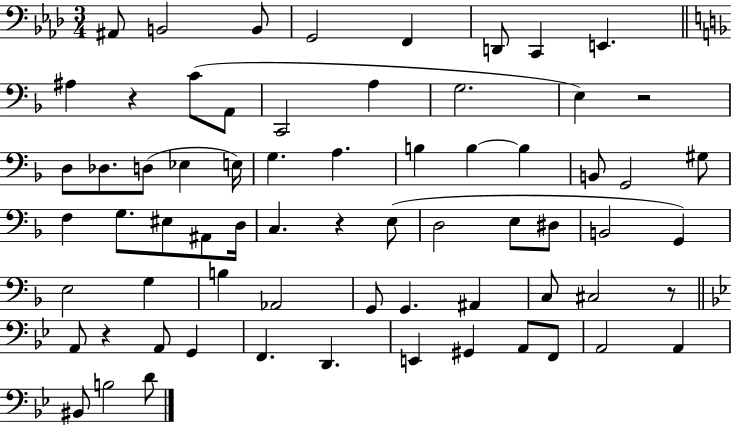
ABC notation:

X:1
T:
M:3/4
L:1/8
K:Ab clef=bass
^A,, =B,,4 =B,, | G,,4 F,,2 | =D,, C,,2 =E,,3 ||
K:F clef=bass
^A,2 z2 (C =A,, | C,,4 A,2 | G,6 | E,2) z4 |
D, _D,3/2 (=D, _E,2 =E,/2) | G,3 A,3 | =B,2 =B,2- =B,2 | =B,, G,,4 ^G, |
F,2 G,3/2 ^E, ^A,, D,/2 | C,3 z2 (E, | D,4 E, ^D, | =B,,4 G,,2) |
E,4 G,2 | =B,2 _A,,4 | G,, G,,3 ^A,,2 | C, ^C,4 z ||
K:Bb clef=bass
A,, z2 A,, G,,2 | F,,3 D,,3 | =E,,2 ^G,,2 A,, F,, | A,,4 A,,2 |
^B,, =B,4 D |]